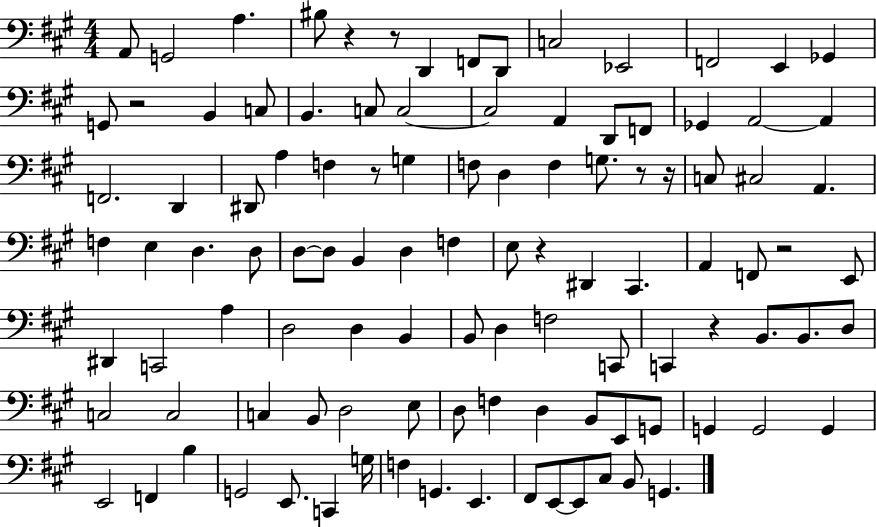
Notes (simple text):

A2/e G2/h A3/q. B#3/e R/q R/e D2/q F2/e D2/e C3/h Eb2/h F2/h E2/q Gb2/q G2/e R/h B2/q C3/e B2/q. C3/e C3/h C3/h A2/q D2/e F2/e Gb2/q A2/h A2/q F2/h. D2/q D#2/e A3/q F3/q R/e G3/q F3/e D3/q F3/q G3/e. R/e R/s C3/e C#3/h A2/q. F3/q E3/q D3/q. D3/e D3/e D3/e B2/q D3/q F3/q E3/e R/q D#2/q C#2/q. A2/q F2/e R/h E2/e D#2/q C2/h A3/q D3/h D3/q B2/q B2/e D3/q F3/h C2/e C2/q R/q B2/e. B2/e. D3/e C3/h C3/h C3/q B2/e D3/h E3/e D3/e F3/q D3/q B2/e E2/e G2/e G2/q G2/h G2/q E2/h F2/q B3/q G2/h E2/e. C2/q G3/s F3/q G2/q. E2/q. F#2/e E2/e E2/e C#3/e B2/e G2/q.